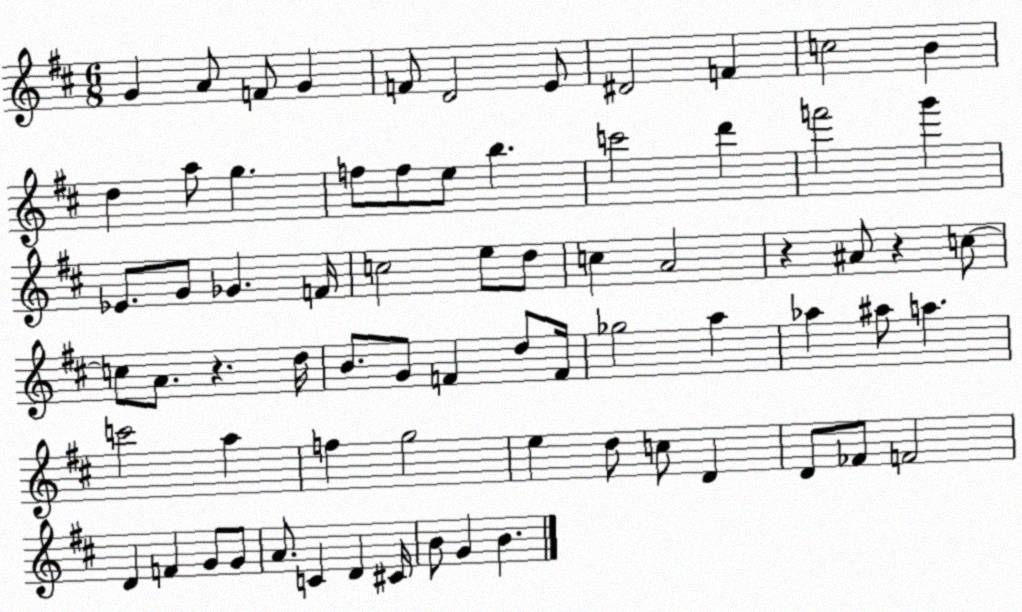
X:1
T:
M:6/8
L:1/8
K:D
G2 A =F G2 | =F D4 E | ^D4 =F2 | =c4 B2 |
d2 a g3 | =f =f e b3 | =c'4 d'2 | =f'4 g'2 |
_E3/2 G _G3 =F/2 | =c4 e d | =c2 A4 | z2 ^A z2 =c- |
=c A3/2 z3 d/2 | B3/2 G =F2 d =F/2 | _g4 a2 | _a2 ^a =a3 |
=c'4 a2 | =f2 g4 | e2 d =c D2 | D _F =F4 |
D2 =F2 G G | A3/2 =C2 D2 ^C/2 | B G2 B3 |]